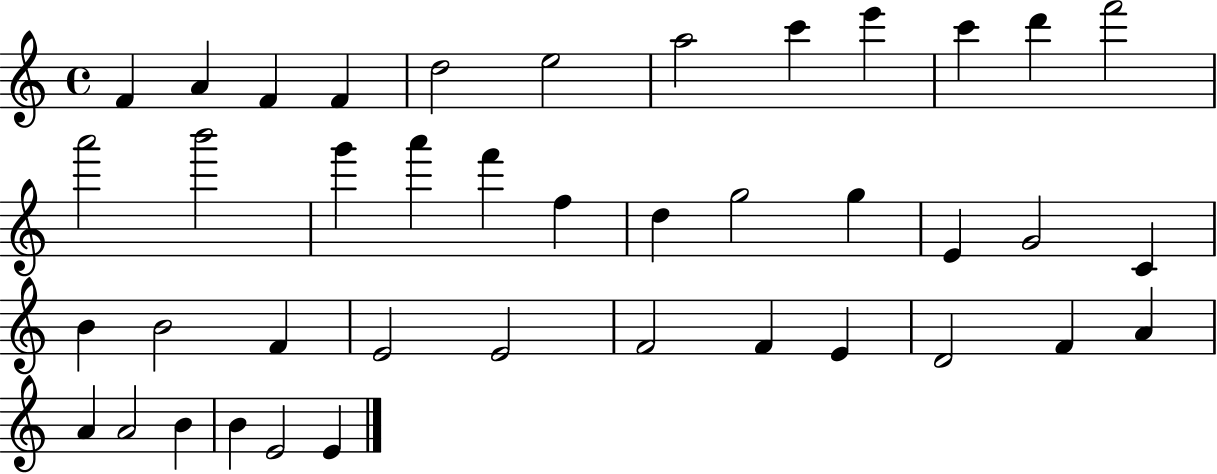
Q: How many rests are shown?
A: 0